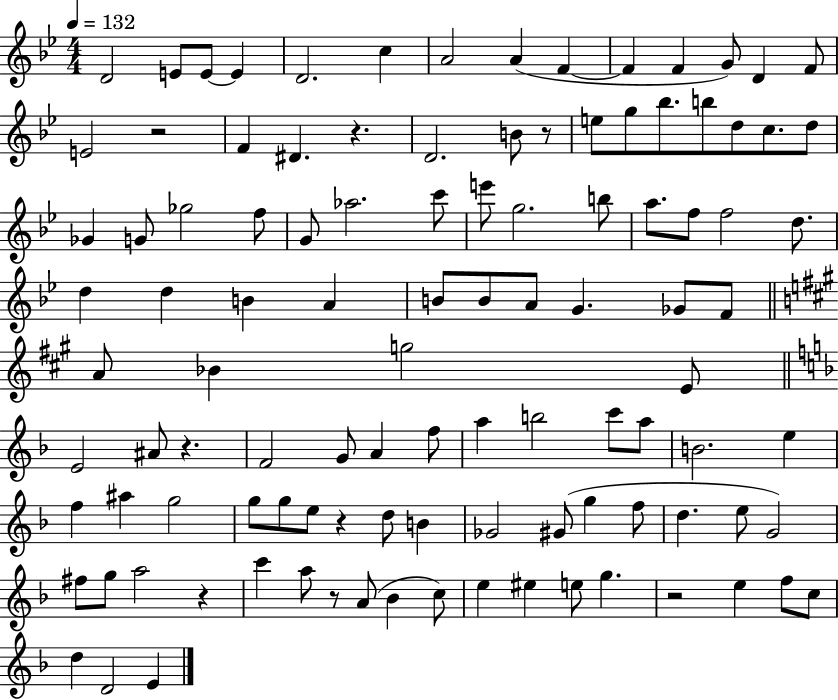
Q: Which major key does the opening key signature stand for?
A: Bb major